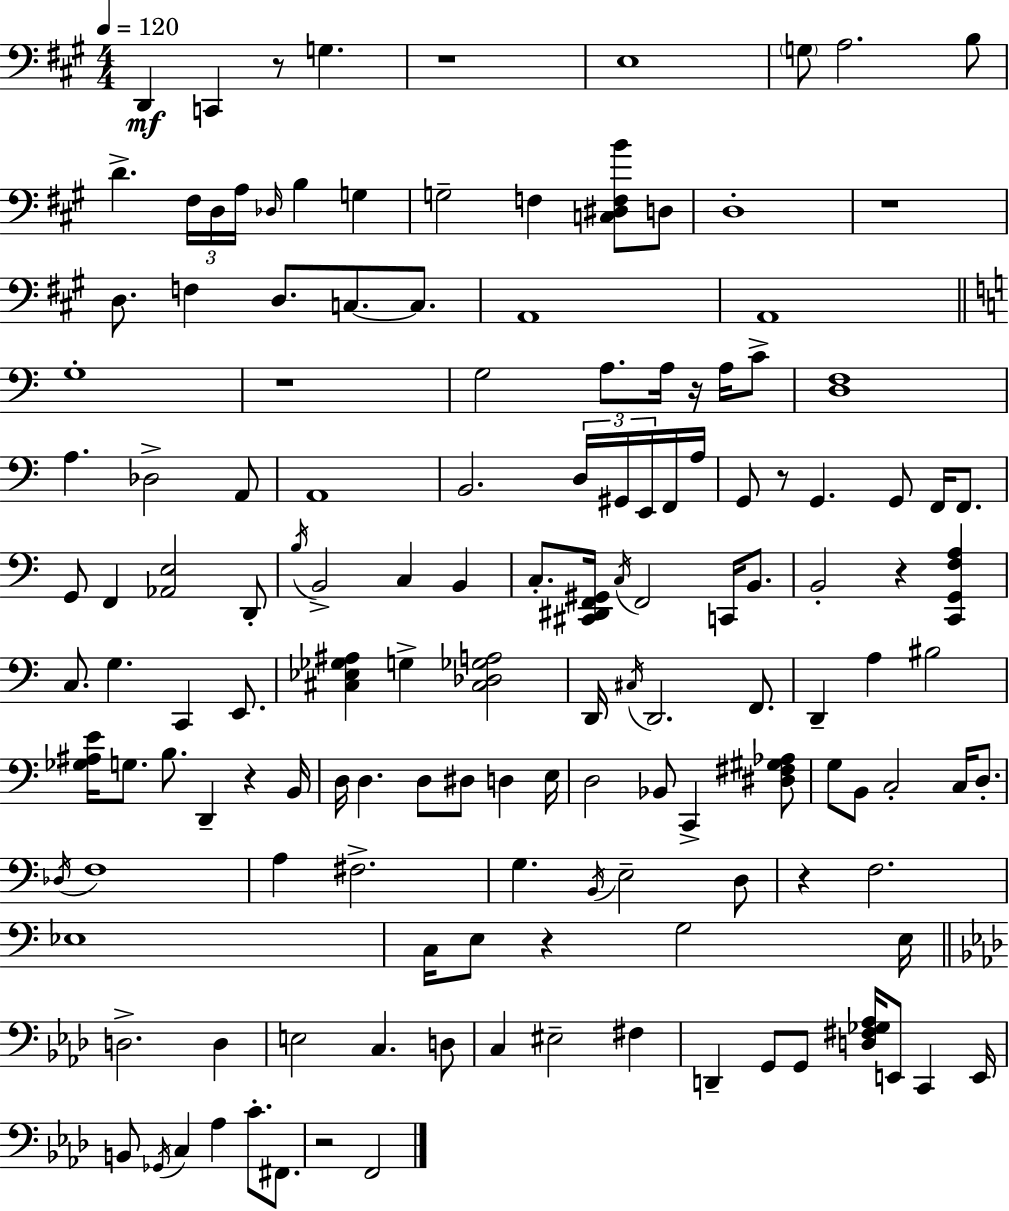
{
  \clef bass
  \numericTimeSignature
  \time 4/4
  \key a \major
  \tempo 4 = 120
  d,4\mf c,4 r8 g4. | r1 | e1 | \parenthesize g8 a2. b8 | \break d'4.-> \tuplet 3/2 { fis16 d16 a16 } \grace { des16 } b4 g4 | g2-- f4 <c dis f b'>8 d8 | d1-. | r1 | \break d8. f4 d8. c8.~ c8. | a,1 | a,1 | \bar "||" \break \key c \major g1-. | r1 | g2 a8. a16 r16 a16 c'8-> | <d f>1 | \break a4. des2-> a,8 | a,1 | b,2. \tuplet 3/2 { d16 gis,16 e,16 } f,16 a16 | g,8 r8 g,4. g,8 f,16 f,8. | \break g,8 f,4 <aes, e>2 d,8-. | \acciaccatura { b16 } b,2-> c4 b,4 | c8.-. <cis, dis, f, gis,>16 \acciaccatura { c16 } f,2 c,16 b,8. | b,2-. r4 <c, g, f a>4 | \break c8. g4. c,4 e,8. | <cis ees ges ais>4 g4-> <cis des ges a>2 | d,16 \acciaccatura { cis16 } d,2. f,8. | d,4-- a4 bis2 | \break <ges ais e'>16 g8. b8. d,4-- r4 b,16 | d16 d4. d8 dis8 d4 e16 | d2 bes,8 c,4-> <dis fis gis aes>8 | g8 b,8 c2-. c16 d8.-. | \break \acciaccatura { des16 } f1 | a4 fis2.-> | g4. \acciaccatura { b,16 } e2-- d8 | r4 f2. | \break ees1 | c16 e8 r4 g2 e16 | \bar "||" \break \key aes \major d2.-> d4 | e2 c4. d8 | c4 eis2-- fis4 | d,4-- g,8 g,8 <d fis ges aes>16 e,8 c,4 e,16 | \break b,8 \acciaccatura { ges,16 } c4 aes4 c'8.-. fis,8. | r2 f,2 | \bar "|."
}